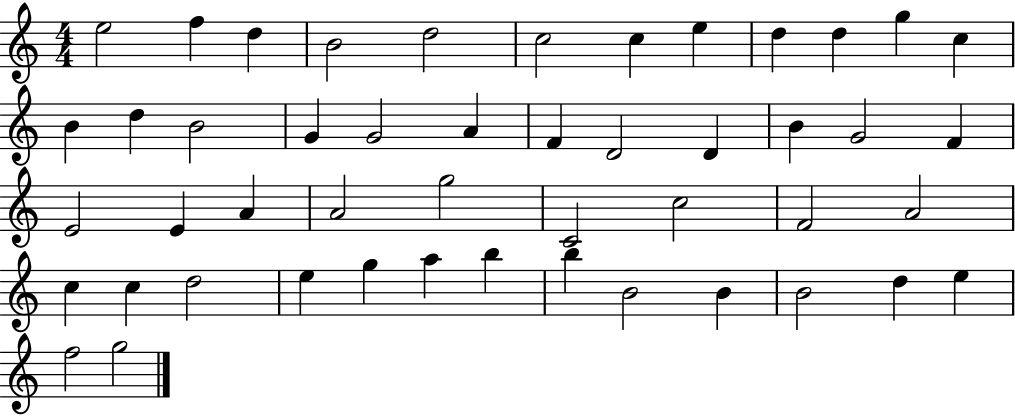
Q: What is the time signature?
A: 4/4